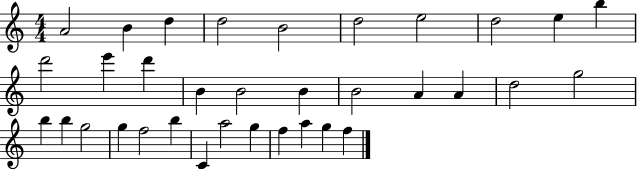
X:1
T:
M:4/4
L:1/8
K:C
A4 B2 d2 | d4 B4 | d4 e4 | d4 e2 b2 |
d'4 e'2 d'2 | B2 B4 B2 | B4 A2 A2 | d4 g4 |
b2 b2 g4 | g2 f4 b2 | C2 a4 g2 | f2 a2 g2 f2 |]